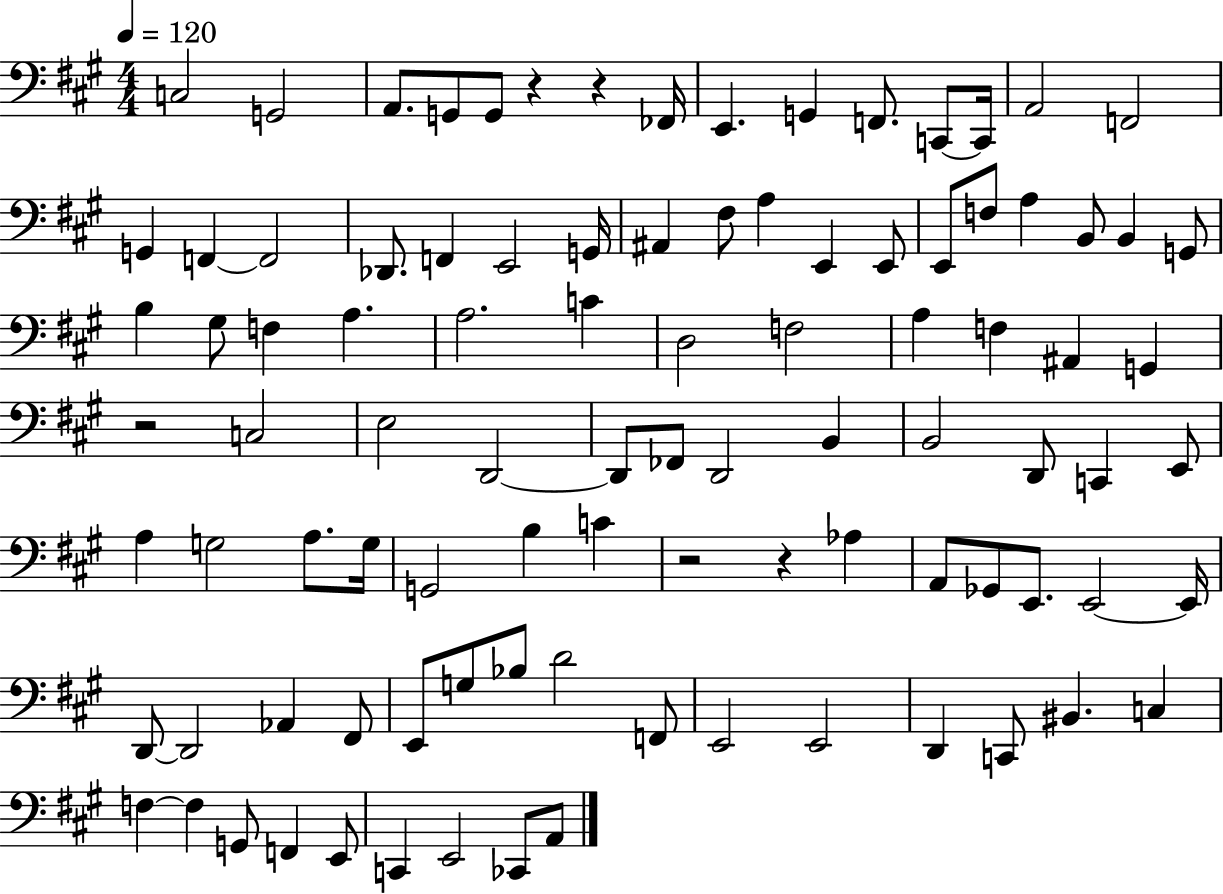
X:1
T:
M:4/4
L:1/8
Q:1/4=120
K:A clef=bass
=C,4 =G,,4 | A,,3/2 =G,, =G,, z2 z2 _F,,/2 | E,,3 =G,,2 =F,,3/2 =C,,- =C,,/2 | A,,4 =F,,4 |
=G,,2 =F,,2- =F,,4 | _D,,3/2 =F,,2 E,,4 =G,,/2 | ^A,,2 F, =A,2 E,,2 E,, | E,, =F, A,2 B,, B,,2 =G,, |
B,2 G, =F,2 A,3 | A,6 =C2 | D,4 =F,4 | A,2 =F,2 ^A,,2 =G,,2 |
z4 =C,4 | E,4 D,,4- | D,, _F,, D,,4 B,,2 | B,,4 D,, =C,,2 E,, |
A,2 =G,4 A,3/2 =G,/2 | =G,,4 B,2 =C2 | z4 z2 _A,2 | A,, _G,, E,,3/2 E,,4- E,,/2 |
D,,- D,,4 _A,,2 F,, | E,, =G, _B, D4 =F,, | E,,4 E,,4 | D,,2 =C,, ^B,,3 =C,2 |
=F,2- =F,2 =G,, =F,,2 E,, | =C,,2 E,,4 _C,, A,, |]